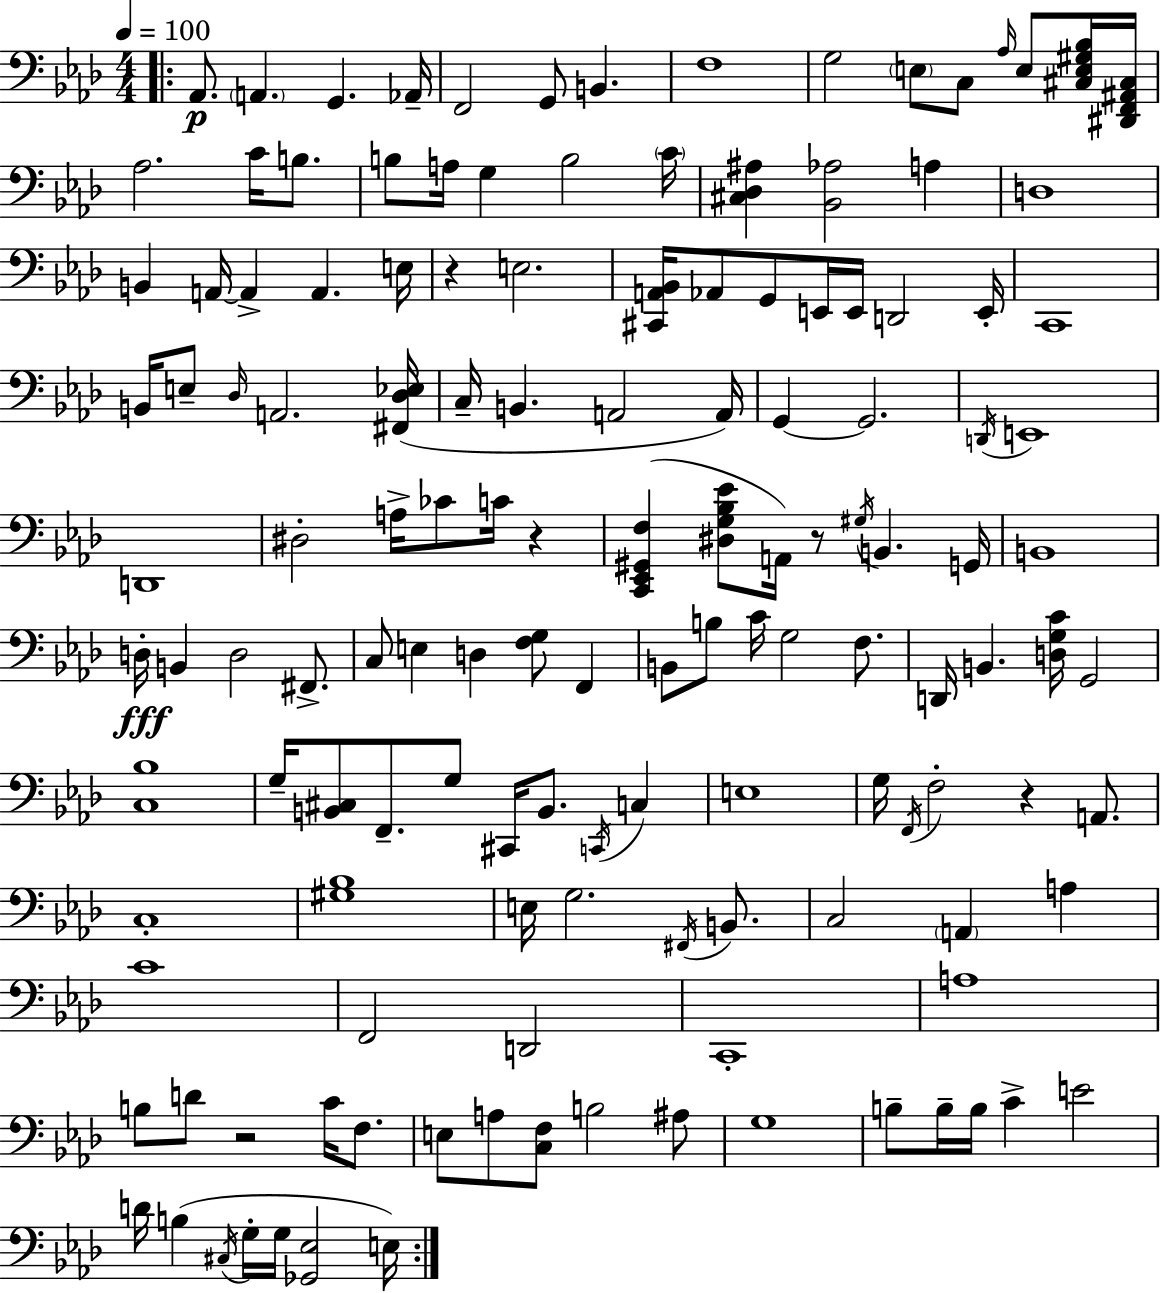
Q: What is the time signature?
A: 4/4